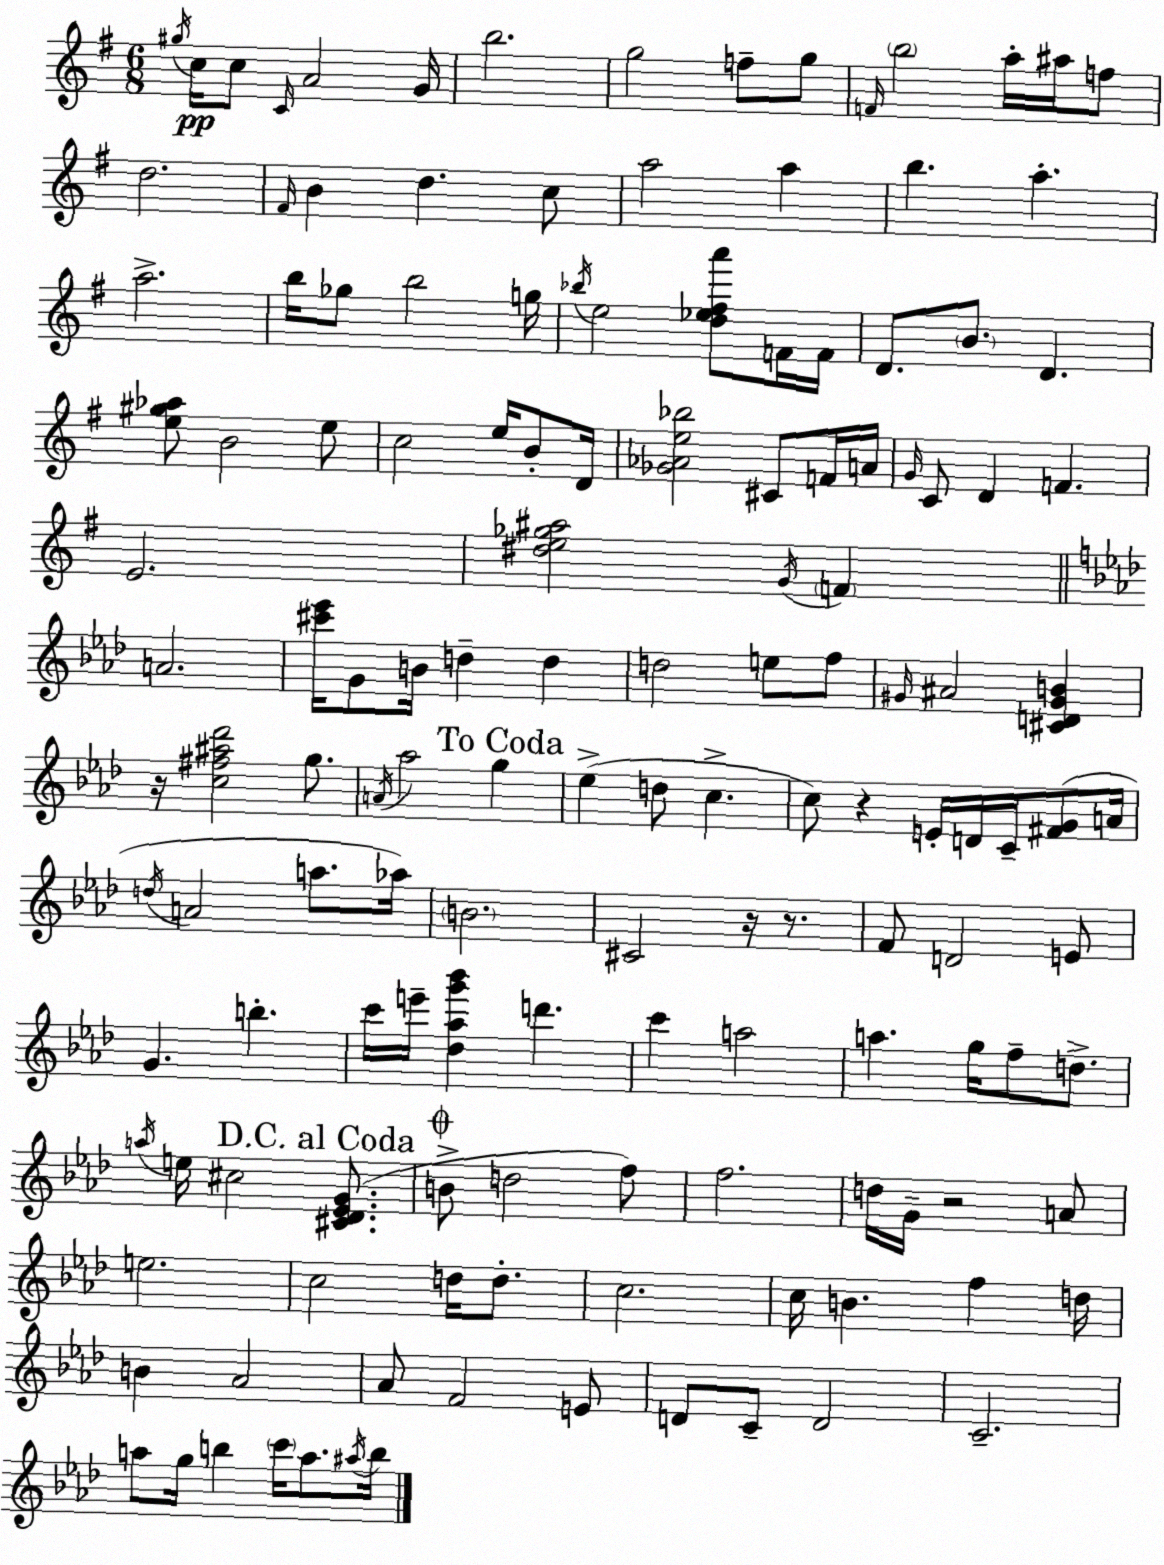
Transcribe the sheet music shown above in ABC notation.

X:1
T:
M:6/8
L:1/8
K:Em
{/^g/2} !pp!c/2 c {C/2} A4 =G/2 | b6 | g4 !tenuto!=f g | {=F/2} b4 .a/2 ^a/2 =f |
d6 | {F/2} B2 d3 c | a4 a2 | b3 .a3 |
!accent!a6 | b/2 _g b4 =g/2 | {/_b/2} e4 [d_efa'] =F/2 =F/2 | D3/2 B3/2 D3 |
[e^g_a] B4 e | c4 e/2 .B D/2 | [_G_Ae_b]4 ^C =F/2 =A/2 | {G/2} C D2 =F3 |
E6 | [^de_g^a]4 {/=G/2} =F2 ||
K:Ab
=A6 | [^c'e']/2 G =B/2 !tenuto!=d2 =d2 | =d4 =e f | {^G/2} ^A4 [^C=D^G=B]2 |
z/2 [c^f^ad']4 g3/2 | {/=A/2} _a4 g2 "^To Coda"| (!accent!e2 =d !accent!c3 | c) z2 .=E/2 =D/2 !tenuto!C/2 ([^FG] =A/2 |
{/=d/2} =A4 =a3/2 _a/2) | =B6 | ^C4 z/2 z3/2 | F =D4 =E |
G3 .=b3 | c'/2 !tenuto!=e'/2 [dag'b']2 =d'3 | c'2 =a4 | =a3 g/2 !tenuto!f !accent!=d3/2 |
{/=a/2} =e/2 ^c4 ([^CD_EG]3/2 "^D.C. al Coda"| !coda!!accent!=B =d4 f) | f6 | =d/2 !tenuto!G/2 z4 =A |
=e6 | c4 =d/2 .=d3/2 | c6 | c/2 =B3 f2 =d/2 |
=B2 A4 | A F4 =E | =D !tenuto!C =D4 | !tenuto!C6 |
=a g/2 =b2 c'/2 =a3/2 {/^a/2} =b/2 |]